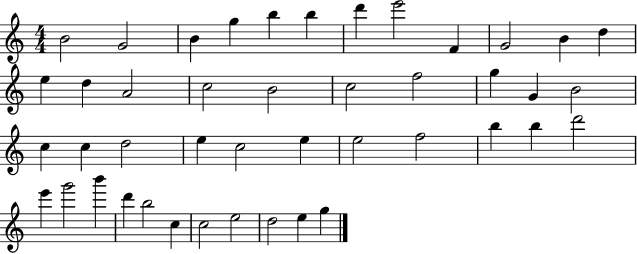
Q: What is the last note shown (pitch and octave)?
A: G5